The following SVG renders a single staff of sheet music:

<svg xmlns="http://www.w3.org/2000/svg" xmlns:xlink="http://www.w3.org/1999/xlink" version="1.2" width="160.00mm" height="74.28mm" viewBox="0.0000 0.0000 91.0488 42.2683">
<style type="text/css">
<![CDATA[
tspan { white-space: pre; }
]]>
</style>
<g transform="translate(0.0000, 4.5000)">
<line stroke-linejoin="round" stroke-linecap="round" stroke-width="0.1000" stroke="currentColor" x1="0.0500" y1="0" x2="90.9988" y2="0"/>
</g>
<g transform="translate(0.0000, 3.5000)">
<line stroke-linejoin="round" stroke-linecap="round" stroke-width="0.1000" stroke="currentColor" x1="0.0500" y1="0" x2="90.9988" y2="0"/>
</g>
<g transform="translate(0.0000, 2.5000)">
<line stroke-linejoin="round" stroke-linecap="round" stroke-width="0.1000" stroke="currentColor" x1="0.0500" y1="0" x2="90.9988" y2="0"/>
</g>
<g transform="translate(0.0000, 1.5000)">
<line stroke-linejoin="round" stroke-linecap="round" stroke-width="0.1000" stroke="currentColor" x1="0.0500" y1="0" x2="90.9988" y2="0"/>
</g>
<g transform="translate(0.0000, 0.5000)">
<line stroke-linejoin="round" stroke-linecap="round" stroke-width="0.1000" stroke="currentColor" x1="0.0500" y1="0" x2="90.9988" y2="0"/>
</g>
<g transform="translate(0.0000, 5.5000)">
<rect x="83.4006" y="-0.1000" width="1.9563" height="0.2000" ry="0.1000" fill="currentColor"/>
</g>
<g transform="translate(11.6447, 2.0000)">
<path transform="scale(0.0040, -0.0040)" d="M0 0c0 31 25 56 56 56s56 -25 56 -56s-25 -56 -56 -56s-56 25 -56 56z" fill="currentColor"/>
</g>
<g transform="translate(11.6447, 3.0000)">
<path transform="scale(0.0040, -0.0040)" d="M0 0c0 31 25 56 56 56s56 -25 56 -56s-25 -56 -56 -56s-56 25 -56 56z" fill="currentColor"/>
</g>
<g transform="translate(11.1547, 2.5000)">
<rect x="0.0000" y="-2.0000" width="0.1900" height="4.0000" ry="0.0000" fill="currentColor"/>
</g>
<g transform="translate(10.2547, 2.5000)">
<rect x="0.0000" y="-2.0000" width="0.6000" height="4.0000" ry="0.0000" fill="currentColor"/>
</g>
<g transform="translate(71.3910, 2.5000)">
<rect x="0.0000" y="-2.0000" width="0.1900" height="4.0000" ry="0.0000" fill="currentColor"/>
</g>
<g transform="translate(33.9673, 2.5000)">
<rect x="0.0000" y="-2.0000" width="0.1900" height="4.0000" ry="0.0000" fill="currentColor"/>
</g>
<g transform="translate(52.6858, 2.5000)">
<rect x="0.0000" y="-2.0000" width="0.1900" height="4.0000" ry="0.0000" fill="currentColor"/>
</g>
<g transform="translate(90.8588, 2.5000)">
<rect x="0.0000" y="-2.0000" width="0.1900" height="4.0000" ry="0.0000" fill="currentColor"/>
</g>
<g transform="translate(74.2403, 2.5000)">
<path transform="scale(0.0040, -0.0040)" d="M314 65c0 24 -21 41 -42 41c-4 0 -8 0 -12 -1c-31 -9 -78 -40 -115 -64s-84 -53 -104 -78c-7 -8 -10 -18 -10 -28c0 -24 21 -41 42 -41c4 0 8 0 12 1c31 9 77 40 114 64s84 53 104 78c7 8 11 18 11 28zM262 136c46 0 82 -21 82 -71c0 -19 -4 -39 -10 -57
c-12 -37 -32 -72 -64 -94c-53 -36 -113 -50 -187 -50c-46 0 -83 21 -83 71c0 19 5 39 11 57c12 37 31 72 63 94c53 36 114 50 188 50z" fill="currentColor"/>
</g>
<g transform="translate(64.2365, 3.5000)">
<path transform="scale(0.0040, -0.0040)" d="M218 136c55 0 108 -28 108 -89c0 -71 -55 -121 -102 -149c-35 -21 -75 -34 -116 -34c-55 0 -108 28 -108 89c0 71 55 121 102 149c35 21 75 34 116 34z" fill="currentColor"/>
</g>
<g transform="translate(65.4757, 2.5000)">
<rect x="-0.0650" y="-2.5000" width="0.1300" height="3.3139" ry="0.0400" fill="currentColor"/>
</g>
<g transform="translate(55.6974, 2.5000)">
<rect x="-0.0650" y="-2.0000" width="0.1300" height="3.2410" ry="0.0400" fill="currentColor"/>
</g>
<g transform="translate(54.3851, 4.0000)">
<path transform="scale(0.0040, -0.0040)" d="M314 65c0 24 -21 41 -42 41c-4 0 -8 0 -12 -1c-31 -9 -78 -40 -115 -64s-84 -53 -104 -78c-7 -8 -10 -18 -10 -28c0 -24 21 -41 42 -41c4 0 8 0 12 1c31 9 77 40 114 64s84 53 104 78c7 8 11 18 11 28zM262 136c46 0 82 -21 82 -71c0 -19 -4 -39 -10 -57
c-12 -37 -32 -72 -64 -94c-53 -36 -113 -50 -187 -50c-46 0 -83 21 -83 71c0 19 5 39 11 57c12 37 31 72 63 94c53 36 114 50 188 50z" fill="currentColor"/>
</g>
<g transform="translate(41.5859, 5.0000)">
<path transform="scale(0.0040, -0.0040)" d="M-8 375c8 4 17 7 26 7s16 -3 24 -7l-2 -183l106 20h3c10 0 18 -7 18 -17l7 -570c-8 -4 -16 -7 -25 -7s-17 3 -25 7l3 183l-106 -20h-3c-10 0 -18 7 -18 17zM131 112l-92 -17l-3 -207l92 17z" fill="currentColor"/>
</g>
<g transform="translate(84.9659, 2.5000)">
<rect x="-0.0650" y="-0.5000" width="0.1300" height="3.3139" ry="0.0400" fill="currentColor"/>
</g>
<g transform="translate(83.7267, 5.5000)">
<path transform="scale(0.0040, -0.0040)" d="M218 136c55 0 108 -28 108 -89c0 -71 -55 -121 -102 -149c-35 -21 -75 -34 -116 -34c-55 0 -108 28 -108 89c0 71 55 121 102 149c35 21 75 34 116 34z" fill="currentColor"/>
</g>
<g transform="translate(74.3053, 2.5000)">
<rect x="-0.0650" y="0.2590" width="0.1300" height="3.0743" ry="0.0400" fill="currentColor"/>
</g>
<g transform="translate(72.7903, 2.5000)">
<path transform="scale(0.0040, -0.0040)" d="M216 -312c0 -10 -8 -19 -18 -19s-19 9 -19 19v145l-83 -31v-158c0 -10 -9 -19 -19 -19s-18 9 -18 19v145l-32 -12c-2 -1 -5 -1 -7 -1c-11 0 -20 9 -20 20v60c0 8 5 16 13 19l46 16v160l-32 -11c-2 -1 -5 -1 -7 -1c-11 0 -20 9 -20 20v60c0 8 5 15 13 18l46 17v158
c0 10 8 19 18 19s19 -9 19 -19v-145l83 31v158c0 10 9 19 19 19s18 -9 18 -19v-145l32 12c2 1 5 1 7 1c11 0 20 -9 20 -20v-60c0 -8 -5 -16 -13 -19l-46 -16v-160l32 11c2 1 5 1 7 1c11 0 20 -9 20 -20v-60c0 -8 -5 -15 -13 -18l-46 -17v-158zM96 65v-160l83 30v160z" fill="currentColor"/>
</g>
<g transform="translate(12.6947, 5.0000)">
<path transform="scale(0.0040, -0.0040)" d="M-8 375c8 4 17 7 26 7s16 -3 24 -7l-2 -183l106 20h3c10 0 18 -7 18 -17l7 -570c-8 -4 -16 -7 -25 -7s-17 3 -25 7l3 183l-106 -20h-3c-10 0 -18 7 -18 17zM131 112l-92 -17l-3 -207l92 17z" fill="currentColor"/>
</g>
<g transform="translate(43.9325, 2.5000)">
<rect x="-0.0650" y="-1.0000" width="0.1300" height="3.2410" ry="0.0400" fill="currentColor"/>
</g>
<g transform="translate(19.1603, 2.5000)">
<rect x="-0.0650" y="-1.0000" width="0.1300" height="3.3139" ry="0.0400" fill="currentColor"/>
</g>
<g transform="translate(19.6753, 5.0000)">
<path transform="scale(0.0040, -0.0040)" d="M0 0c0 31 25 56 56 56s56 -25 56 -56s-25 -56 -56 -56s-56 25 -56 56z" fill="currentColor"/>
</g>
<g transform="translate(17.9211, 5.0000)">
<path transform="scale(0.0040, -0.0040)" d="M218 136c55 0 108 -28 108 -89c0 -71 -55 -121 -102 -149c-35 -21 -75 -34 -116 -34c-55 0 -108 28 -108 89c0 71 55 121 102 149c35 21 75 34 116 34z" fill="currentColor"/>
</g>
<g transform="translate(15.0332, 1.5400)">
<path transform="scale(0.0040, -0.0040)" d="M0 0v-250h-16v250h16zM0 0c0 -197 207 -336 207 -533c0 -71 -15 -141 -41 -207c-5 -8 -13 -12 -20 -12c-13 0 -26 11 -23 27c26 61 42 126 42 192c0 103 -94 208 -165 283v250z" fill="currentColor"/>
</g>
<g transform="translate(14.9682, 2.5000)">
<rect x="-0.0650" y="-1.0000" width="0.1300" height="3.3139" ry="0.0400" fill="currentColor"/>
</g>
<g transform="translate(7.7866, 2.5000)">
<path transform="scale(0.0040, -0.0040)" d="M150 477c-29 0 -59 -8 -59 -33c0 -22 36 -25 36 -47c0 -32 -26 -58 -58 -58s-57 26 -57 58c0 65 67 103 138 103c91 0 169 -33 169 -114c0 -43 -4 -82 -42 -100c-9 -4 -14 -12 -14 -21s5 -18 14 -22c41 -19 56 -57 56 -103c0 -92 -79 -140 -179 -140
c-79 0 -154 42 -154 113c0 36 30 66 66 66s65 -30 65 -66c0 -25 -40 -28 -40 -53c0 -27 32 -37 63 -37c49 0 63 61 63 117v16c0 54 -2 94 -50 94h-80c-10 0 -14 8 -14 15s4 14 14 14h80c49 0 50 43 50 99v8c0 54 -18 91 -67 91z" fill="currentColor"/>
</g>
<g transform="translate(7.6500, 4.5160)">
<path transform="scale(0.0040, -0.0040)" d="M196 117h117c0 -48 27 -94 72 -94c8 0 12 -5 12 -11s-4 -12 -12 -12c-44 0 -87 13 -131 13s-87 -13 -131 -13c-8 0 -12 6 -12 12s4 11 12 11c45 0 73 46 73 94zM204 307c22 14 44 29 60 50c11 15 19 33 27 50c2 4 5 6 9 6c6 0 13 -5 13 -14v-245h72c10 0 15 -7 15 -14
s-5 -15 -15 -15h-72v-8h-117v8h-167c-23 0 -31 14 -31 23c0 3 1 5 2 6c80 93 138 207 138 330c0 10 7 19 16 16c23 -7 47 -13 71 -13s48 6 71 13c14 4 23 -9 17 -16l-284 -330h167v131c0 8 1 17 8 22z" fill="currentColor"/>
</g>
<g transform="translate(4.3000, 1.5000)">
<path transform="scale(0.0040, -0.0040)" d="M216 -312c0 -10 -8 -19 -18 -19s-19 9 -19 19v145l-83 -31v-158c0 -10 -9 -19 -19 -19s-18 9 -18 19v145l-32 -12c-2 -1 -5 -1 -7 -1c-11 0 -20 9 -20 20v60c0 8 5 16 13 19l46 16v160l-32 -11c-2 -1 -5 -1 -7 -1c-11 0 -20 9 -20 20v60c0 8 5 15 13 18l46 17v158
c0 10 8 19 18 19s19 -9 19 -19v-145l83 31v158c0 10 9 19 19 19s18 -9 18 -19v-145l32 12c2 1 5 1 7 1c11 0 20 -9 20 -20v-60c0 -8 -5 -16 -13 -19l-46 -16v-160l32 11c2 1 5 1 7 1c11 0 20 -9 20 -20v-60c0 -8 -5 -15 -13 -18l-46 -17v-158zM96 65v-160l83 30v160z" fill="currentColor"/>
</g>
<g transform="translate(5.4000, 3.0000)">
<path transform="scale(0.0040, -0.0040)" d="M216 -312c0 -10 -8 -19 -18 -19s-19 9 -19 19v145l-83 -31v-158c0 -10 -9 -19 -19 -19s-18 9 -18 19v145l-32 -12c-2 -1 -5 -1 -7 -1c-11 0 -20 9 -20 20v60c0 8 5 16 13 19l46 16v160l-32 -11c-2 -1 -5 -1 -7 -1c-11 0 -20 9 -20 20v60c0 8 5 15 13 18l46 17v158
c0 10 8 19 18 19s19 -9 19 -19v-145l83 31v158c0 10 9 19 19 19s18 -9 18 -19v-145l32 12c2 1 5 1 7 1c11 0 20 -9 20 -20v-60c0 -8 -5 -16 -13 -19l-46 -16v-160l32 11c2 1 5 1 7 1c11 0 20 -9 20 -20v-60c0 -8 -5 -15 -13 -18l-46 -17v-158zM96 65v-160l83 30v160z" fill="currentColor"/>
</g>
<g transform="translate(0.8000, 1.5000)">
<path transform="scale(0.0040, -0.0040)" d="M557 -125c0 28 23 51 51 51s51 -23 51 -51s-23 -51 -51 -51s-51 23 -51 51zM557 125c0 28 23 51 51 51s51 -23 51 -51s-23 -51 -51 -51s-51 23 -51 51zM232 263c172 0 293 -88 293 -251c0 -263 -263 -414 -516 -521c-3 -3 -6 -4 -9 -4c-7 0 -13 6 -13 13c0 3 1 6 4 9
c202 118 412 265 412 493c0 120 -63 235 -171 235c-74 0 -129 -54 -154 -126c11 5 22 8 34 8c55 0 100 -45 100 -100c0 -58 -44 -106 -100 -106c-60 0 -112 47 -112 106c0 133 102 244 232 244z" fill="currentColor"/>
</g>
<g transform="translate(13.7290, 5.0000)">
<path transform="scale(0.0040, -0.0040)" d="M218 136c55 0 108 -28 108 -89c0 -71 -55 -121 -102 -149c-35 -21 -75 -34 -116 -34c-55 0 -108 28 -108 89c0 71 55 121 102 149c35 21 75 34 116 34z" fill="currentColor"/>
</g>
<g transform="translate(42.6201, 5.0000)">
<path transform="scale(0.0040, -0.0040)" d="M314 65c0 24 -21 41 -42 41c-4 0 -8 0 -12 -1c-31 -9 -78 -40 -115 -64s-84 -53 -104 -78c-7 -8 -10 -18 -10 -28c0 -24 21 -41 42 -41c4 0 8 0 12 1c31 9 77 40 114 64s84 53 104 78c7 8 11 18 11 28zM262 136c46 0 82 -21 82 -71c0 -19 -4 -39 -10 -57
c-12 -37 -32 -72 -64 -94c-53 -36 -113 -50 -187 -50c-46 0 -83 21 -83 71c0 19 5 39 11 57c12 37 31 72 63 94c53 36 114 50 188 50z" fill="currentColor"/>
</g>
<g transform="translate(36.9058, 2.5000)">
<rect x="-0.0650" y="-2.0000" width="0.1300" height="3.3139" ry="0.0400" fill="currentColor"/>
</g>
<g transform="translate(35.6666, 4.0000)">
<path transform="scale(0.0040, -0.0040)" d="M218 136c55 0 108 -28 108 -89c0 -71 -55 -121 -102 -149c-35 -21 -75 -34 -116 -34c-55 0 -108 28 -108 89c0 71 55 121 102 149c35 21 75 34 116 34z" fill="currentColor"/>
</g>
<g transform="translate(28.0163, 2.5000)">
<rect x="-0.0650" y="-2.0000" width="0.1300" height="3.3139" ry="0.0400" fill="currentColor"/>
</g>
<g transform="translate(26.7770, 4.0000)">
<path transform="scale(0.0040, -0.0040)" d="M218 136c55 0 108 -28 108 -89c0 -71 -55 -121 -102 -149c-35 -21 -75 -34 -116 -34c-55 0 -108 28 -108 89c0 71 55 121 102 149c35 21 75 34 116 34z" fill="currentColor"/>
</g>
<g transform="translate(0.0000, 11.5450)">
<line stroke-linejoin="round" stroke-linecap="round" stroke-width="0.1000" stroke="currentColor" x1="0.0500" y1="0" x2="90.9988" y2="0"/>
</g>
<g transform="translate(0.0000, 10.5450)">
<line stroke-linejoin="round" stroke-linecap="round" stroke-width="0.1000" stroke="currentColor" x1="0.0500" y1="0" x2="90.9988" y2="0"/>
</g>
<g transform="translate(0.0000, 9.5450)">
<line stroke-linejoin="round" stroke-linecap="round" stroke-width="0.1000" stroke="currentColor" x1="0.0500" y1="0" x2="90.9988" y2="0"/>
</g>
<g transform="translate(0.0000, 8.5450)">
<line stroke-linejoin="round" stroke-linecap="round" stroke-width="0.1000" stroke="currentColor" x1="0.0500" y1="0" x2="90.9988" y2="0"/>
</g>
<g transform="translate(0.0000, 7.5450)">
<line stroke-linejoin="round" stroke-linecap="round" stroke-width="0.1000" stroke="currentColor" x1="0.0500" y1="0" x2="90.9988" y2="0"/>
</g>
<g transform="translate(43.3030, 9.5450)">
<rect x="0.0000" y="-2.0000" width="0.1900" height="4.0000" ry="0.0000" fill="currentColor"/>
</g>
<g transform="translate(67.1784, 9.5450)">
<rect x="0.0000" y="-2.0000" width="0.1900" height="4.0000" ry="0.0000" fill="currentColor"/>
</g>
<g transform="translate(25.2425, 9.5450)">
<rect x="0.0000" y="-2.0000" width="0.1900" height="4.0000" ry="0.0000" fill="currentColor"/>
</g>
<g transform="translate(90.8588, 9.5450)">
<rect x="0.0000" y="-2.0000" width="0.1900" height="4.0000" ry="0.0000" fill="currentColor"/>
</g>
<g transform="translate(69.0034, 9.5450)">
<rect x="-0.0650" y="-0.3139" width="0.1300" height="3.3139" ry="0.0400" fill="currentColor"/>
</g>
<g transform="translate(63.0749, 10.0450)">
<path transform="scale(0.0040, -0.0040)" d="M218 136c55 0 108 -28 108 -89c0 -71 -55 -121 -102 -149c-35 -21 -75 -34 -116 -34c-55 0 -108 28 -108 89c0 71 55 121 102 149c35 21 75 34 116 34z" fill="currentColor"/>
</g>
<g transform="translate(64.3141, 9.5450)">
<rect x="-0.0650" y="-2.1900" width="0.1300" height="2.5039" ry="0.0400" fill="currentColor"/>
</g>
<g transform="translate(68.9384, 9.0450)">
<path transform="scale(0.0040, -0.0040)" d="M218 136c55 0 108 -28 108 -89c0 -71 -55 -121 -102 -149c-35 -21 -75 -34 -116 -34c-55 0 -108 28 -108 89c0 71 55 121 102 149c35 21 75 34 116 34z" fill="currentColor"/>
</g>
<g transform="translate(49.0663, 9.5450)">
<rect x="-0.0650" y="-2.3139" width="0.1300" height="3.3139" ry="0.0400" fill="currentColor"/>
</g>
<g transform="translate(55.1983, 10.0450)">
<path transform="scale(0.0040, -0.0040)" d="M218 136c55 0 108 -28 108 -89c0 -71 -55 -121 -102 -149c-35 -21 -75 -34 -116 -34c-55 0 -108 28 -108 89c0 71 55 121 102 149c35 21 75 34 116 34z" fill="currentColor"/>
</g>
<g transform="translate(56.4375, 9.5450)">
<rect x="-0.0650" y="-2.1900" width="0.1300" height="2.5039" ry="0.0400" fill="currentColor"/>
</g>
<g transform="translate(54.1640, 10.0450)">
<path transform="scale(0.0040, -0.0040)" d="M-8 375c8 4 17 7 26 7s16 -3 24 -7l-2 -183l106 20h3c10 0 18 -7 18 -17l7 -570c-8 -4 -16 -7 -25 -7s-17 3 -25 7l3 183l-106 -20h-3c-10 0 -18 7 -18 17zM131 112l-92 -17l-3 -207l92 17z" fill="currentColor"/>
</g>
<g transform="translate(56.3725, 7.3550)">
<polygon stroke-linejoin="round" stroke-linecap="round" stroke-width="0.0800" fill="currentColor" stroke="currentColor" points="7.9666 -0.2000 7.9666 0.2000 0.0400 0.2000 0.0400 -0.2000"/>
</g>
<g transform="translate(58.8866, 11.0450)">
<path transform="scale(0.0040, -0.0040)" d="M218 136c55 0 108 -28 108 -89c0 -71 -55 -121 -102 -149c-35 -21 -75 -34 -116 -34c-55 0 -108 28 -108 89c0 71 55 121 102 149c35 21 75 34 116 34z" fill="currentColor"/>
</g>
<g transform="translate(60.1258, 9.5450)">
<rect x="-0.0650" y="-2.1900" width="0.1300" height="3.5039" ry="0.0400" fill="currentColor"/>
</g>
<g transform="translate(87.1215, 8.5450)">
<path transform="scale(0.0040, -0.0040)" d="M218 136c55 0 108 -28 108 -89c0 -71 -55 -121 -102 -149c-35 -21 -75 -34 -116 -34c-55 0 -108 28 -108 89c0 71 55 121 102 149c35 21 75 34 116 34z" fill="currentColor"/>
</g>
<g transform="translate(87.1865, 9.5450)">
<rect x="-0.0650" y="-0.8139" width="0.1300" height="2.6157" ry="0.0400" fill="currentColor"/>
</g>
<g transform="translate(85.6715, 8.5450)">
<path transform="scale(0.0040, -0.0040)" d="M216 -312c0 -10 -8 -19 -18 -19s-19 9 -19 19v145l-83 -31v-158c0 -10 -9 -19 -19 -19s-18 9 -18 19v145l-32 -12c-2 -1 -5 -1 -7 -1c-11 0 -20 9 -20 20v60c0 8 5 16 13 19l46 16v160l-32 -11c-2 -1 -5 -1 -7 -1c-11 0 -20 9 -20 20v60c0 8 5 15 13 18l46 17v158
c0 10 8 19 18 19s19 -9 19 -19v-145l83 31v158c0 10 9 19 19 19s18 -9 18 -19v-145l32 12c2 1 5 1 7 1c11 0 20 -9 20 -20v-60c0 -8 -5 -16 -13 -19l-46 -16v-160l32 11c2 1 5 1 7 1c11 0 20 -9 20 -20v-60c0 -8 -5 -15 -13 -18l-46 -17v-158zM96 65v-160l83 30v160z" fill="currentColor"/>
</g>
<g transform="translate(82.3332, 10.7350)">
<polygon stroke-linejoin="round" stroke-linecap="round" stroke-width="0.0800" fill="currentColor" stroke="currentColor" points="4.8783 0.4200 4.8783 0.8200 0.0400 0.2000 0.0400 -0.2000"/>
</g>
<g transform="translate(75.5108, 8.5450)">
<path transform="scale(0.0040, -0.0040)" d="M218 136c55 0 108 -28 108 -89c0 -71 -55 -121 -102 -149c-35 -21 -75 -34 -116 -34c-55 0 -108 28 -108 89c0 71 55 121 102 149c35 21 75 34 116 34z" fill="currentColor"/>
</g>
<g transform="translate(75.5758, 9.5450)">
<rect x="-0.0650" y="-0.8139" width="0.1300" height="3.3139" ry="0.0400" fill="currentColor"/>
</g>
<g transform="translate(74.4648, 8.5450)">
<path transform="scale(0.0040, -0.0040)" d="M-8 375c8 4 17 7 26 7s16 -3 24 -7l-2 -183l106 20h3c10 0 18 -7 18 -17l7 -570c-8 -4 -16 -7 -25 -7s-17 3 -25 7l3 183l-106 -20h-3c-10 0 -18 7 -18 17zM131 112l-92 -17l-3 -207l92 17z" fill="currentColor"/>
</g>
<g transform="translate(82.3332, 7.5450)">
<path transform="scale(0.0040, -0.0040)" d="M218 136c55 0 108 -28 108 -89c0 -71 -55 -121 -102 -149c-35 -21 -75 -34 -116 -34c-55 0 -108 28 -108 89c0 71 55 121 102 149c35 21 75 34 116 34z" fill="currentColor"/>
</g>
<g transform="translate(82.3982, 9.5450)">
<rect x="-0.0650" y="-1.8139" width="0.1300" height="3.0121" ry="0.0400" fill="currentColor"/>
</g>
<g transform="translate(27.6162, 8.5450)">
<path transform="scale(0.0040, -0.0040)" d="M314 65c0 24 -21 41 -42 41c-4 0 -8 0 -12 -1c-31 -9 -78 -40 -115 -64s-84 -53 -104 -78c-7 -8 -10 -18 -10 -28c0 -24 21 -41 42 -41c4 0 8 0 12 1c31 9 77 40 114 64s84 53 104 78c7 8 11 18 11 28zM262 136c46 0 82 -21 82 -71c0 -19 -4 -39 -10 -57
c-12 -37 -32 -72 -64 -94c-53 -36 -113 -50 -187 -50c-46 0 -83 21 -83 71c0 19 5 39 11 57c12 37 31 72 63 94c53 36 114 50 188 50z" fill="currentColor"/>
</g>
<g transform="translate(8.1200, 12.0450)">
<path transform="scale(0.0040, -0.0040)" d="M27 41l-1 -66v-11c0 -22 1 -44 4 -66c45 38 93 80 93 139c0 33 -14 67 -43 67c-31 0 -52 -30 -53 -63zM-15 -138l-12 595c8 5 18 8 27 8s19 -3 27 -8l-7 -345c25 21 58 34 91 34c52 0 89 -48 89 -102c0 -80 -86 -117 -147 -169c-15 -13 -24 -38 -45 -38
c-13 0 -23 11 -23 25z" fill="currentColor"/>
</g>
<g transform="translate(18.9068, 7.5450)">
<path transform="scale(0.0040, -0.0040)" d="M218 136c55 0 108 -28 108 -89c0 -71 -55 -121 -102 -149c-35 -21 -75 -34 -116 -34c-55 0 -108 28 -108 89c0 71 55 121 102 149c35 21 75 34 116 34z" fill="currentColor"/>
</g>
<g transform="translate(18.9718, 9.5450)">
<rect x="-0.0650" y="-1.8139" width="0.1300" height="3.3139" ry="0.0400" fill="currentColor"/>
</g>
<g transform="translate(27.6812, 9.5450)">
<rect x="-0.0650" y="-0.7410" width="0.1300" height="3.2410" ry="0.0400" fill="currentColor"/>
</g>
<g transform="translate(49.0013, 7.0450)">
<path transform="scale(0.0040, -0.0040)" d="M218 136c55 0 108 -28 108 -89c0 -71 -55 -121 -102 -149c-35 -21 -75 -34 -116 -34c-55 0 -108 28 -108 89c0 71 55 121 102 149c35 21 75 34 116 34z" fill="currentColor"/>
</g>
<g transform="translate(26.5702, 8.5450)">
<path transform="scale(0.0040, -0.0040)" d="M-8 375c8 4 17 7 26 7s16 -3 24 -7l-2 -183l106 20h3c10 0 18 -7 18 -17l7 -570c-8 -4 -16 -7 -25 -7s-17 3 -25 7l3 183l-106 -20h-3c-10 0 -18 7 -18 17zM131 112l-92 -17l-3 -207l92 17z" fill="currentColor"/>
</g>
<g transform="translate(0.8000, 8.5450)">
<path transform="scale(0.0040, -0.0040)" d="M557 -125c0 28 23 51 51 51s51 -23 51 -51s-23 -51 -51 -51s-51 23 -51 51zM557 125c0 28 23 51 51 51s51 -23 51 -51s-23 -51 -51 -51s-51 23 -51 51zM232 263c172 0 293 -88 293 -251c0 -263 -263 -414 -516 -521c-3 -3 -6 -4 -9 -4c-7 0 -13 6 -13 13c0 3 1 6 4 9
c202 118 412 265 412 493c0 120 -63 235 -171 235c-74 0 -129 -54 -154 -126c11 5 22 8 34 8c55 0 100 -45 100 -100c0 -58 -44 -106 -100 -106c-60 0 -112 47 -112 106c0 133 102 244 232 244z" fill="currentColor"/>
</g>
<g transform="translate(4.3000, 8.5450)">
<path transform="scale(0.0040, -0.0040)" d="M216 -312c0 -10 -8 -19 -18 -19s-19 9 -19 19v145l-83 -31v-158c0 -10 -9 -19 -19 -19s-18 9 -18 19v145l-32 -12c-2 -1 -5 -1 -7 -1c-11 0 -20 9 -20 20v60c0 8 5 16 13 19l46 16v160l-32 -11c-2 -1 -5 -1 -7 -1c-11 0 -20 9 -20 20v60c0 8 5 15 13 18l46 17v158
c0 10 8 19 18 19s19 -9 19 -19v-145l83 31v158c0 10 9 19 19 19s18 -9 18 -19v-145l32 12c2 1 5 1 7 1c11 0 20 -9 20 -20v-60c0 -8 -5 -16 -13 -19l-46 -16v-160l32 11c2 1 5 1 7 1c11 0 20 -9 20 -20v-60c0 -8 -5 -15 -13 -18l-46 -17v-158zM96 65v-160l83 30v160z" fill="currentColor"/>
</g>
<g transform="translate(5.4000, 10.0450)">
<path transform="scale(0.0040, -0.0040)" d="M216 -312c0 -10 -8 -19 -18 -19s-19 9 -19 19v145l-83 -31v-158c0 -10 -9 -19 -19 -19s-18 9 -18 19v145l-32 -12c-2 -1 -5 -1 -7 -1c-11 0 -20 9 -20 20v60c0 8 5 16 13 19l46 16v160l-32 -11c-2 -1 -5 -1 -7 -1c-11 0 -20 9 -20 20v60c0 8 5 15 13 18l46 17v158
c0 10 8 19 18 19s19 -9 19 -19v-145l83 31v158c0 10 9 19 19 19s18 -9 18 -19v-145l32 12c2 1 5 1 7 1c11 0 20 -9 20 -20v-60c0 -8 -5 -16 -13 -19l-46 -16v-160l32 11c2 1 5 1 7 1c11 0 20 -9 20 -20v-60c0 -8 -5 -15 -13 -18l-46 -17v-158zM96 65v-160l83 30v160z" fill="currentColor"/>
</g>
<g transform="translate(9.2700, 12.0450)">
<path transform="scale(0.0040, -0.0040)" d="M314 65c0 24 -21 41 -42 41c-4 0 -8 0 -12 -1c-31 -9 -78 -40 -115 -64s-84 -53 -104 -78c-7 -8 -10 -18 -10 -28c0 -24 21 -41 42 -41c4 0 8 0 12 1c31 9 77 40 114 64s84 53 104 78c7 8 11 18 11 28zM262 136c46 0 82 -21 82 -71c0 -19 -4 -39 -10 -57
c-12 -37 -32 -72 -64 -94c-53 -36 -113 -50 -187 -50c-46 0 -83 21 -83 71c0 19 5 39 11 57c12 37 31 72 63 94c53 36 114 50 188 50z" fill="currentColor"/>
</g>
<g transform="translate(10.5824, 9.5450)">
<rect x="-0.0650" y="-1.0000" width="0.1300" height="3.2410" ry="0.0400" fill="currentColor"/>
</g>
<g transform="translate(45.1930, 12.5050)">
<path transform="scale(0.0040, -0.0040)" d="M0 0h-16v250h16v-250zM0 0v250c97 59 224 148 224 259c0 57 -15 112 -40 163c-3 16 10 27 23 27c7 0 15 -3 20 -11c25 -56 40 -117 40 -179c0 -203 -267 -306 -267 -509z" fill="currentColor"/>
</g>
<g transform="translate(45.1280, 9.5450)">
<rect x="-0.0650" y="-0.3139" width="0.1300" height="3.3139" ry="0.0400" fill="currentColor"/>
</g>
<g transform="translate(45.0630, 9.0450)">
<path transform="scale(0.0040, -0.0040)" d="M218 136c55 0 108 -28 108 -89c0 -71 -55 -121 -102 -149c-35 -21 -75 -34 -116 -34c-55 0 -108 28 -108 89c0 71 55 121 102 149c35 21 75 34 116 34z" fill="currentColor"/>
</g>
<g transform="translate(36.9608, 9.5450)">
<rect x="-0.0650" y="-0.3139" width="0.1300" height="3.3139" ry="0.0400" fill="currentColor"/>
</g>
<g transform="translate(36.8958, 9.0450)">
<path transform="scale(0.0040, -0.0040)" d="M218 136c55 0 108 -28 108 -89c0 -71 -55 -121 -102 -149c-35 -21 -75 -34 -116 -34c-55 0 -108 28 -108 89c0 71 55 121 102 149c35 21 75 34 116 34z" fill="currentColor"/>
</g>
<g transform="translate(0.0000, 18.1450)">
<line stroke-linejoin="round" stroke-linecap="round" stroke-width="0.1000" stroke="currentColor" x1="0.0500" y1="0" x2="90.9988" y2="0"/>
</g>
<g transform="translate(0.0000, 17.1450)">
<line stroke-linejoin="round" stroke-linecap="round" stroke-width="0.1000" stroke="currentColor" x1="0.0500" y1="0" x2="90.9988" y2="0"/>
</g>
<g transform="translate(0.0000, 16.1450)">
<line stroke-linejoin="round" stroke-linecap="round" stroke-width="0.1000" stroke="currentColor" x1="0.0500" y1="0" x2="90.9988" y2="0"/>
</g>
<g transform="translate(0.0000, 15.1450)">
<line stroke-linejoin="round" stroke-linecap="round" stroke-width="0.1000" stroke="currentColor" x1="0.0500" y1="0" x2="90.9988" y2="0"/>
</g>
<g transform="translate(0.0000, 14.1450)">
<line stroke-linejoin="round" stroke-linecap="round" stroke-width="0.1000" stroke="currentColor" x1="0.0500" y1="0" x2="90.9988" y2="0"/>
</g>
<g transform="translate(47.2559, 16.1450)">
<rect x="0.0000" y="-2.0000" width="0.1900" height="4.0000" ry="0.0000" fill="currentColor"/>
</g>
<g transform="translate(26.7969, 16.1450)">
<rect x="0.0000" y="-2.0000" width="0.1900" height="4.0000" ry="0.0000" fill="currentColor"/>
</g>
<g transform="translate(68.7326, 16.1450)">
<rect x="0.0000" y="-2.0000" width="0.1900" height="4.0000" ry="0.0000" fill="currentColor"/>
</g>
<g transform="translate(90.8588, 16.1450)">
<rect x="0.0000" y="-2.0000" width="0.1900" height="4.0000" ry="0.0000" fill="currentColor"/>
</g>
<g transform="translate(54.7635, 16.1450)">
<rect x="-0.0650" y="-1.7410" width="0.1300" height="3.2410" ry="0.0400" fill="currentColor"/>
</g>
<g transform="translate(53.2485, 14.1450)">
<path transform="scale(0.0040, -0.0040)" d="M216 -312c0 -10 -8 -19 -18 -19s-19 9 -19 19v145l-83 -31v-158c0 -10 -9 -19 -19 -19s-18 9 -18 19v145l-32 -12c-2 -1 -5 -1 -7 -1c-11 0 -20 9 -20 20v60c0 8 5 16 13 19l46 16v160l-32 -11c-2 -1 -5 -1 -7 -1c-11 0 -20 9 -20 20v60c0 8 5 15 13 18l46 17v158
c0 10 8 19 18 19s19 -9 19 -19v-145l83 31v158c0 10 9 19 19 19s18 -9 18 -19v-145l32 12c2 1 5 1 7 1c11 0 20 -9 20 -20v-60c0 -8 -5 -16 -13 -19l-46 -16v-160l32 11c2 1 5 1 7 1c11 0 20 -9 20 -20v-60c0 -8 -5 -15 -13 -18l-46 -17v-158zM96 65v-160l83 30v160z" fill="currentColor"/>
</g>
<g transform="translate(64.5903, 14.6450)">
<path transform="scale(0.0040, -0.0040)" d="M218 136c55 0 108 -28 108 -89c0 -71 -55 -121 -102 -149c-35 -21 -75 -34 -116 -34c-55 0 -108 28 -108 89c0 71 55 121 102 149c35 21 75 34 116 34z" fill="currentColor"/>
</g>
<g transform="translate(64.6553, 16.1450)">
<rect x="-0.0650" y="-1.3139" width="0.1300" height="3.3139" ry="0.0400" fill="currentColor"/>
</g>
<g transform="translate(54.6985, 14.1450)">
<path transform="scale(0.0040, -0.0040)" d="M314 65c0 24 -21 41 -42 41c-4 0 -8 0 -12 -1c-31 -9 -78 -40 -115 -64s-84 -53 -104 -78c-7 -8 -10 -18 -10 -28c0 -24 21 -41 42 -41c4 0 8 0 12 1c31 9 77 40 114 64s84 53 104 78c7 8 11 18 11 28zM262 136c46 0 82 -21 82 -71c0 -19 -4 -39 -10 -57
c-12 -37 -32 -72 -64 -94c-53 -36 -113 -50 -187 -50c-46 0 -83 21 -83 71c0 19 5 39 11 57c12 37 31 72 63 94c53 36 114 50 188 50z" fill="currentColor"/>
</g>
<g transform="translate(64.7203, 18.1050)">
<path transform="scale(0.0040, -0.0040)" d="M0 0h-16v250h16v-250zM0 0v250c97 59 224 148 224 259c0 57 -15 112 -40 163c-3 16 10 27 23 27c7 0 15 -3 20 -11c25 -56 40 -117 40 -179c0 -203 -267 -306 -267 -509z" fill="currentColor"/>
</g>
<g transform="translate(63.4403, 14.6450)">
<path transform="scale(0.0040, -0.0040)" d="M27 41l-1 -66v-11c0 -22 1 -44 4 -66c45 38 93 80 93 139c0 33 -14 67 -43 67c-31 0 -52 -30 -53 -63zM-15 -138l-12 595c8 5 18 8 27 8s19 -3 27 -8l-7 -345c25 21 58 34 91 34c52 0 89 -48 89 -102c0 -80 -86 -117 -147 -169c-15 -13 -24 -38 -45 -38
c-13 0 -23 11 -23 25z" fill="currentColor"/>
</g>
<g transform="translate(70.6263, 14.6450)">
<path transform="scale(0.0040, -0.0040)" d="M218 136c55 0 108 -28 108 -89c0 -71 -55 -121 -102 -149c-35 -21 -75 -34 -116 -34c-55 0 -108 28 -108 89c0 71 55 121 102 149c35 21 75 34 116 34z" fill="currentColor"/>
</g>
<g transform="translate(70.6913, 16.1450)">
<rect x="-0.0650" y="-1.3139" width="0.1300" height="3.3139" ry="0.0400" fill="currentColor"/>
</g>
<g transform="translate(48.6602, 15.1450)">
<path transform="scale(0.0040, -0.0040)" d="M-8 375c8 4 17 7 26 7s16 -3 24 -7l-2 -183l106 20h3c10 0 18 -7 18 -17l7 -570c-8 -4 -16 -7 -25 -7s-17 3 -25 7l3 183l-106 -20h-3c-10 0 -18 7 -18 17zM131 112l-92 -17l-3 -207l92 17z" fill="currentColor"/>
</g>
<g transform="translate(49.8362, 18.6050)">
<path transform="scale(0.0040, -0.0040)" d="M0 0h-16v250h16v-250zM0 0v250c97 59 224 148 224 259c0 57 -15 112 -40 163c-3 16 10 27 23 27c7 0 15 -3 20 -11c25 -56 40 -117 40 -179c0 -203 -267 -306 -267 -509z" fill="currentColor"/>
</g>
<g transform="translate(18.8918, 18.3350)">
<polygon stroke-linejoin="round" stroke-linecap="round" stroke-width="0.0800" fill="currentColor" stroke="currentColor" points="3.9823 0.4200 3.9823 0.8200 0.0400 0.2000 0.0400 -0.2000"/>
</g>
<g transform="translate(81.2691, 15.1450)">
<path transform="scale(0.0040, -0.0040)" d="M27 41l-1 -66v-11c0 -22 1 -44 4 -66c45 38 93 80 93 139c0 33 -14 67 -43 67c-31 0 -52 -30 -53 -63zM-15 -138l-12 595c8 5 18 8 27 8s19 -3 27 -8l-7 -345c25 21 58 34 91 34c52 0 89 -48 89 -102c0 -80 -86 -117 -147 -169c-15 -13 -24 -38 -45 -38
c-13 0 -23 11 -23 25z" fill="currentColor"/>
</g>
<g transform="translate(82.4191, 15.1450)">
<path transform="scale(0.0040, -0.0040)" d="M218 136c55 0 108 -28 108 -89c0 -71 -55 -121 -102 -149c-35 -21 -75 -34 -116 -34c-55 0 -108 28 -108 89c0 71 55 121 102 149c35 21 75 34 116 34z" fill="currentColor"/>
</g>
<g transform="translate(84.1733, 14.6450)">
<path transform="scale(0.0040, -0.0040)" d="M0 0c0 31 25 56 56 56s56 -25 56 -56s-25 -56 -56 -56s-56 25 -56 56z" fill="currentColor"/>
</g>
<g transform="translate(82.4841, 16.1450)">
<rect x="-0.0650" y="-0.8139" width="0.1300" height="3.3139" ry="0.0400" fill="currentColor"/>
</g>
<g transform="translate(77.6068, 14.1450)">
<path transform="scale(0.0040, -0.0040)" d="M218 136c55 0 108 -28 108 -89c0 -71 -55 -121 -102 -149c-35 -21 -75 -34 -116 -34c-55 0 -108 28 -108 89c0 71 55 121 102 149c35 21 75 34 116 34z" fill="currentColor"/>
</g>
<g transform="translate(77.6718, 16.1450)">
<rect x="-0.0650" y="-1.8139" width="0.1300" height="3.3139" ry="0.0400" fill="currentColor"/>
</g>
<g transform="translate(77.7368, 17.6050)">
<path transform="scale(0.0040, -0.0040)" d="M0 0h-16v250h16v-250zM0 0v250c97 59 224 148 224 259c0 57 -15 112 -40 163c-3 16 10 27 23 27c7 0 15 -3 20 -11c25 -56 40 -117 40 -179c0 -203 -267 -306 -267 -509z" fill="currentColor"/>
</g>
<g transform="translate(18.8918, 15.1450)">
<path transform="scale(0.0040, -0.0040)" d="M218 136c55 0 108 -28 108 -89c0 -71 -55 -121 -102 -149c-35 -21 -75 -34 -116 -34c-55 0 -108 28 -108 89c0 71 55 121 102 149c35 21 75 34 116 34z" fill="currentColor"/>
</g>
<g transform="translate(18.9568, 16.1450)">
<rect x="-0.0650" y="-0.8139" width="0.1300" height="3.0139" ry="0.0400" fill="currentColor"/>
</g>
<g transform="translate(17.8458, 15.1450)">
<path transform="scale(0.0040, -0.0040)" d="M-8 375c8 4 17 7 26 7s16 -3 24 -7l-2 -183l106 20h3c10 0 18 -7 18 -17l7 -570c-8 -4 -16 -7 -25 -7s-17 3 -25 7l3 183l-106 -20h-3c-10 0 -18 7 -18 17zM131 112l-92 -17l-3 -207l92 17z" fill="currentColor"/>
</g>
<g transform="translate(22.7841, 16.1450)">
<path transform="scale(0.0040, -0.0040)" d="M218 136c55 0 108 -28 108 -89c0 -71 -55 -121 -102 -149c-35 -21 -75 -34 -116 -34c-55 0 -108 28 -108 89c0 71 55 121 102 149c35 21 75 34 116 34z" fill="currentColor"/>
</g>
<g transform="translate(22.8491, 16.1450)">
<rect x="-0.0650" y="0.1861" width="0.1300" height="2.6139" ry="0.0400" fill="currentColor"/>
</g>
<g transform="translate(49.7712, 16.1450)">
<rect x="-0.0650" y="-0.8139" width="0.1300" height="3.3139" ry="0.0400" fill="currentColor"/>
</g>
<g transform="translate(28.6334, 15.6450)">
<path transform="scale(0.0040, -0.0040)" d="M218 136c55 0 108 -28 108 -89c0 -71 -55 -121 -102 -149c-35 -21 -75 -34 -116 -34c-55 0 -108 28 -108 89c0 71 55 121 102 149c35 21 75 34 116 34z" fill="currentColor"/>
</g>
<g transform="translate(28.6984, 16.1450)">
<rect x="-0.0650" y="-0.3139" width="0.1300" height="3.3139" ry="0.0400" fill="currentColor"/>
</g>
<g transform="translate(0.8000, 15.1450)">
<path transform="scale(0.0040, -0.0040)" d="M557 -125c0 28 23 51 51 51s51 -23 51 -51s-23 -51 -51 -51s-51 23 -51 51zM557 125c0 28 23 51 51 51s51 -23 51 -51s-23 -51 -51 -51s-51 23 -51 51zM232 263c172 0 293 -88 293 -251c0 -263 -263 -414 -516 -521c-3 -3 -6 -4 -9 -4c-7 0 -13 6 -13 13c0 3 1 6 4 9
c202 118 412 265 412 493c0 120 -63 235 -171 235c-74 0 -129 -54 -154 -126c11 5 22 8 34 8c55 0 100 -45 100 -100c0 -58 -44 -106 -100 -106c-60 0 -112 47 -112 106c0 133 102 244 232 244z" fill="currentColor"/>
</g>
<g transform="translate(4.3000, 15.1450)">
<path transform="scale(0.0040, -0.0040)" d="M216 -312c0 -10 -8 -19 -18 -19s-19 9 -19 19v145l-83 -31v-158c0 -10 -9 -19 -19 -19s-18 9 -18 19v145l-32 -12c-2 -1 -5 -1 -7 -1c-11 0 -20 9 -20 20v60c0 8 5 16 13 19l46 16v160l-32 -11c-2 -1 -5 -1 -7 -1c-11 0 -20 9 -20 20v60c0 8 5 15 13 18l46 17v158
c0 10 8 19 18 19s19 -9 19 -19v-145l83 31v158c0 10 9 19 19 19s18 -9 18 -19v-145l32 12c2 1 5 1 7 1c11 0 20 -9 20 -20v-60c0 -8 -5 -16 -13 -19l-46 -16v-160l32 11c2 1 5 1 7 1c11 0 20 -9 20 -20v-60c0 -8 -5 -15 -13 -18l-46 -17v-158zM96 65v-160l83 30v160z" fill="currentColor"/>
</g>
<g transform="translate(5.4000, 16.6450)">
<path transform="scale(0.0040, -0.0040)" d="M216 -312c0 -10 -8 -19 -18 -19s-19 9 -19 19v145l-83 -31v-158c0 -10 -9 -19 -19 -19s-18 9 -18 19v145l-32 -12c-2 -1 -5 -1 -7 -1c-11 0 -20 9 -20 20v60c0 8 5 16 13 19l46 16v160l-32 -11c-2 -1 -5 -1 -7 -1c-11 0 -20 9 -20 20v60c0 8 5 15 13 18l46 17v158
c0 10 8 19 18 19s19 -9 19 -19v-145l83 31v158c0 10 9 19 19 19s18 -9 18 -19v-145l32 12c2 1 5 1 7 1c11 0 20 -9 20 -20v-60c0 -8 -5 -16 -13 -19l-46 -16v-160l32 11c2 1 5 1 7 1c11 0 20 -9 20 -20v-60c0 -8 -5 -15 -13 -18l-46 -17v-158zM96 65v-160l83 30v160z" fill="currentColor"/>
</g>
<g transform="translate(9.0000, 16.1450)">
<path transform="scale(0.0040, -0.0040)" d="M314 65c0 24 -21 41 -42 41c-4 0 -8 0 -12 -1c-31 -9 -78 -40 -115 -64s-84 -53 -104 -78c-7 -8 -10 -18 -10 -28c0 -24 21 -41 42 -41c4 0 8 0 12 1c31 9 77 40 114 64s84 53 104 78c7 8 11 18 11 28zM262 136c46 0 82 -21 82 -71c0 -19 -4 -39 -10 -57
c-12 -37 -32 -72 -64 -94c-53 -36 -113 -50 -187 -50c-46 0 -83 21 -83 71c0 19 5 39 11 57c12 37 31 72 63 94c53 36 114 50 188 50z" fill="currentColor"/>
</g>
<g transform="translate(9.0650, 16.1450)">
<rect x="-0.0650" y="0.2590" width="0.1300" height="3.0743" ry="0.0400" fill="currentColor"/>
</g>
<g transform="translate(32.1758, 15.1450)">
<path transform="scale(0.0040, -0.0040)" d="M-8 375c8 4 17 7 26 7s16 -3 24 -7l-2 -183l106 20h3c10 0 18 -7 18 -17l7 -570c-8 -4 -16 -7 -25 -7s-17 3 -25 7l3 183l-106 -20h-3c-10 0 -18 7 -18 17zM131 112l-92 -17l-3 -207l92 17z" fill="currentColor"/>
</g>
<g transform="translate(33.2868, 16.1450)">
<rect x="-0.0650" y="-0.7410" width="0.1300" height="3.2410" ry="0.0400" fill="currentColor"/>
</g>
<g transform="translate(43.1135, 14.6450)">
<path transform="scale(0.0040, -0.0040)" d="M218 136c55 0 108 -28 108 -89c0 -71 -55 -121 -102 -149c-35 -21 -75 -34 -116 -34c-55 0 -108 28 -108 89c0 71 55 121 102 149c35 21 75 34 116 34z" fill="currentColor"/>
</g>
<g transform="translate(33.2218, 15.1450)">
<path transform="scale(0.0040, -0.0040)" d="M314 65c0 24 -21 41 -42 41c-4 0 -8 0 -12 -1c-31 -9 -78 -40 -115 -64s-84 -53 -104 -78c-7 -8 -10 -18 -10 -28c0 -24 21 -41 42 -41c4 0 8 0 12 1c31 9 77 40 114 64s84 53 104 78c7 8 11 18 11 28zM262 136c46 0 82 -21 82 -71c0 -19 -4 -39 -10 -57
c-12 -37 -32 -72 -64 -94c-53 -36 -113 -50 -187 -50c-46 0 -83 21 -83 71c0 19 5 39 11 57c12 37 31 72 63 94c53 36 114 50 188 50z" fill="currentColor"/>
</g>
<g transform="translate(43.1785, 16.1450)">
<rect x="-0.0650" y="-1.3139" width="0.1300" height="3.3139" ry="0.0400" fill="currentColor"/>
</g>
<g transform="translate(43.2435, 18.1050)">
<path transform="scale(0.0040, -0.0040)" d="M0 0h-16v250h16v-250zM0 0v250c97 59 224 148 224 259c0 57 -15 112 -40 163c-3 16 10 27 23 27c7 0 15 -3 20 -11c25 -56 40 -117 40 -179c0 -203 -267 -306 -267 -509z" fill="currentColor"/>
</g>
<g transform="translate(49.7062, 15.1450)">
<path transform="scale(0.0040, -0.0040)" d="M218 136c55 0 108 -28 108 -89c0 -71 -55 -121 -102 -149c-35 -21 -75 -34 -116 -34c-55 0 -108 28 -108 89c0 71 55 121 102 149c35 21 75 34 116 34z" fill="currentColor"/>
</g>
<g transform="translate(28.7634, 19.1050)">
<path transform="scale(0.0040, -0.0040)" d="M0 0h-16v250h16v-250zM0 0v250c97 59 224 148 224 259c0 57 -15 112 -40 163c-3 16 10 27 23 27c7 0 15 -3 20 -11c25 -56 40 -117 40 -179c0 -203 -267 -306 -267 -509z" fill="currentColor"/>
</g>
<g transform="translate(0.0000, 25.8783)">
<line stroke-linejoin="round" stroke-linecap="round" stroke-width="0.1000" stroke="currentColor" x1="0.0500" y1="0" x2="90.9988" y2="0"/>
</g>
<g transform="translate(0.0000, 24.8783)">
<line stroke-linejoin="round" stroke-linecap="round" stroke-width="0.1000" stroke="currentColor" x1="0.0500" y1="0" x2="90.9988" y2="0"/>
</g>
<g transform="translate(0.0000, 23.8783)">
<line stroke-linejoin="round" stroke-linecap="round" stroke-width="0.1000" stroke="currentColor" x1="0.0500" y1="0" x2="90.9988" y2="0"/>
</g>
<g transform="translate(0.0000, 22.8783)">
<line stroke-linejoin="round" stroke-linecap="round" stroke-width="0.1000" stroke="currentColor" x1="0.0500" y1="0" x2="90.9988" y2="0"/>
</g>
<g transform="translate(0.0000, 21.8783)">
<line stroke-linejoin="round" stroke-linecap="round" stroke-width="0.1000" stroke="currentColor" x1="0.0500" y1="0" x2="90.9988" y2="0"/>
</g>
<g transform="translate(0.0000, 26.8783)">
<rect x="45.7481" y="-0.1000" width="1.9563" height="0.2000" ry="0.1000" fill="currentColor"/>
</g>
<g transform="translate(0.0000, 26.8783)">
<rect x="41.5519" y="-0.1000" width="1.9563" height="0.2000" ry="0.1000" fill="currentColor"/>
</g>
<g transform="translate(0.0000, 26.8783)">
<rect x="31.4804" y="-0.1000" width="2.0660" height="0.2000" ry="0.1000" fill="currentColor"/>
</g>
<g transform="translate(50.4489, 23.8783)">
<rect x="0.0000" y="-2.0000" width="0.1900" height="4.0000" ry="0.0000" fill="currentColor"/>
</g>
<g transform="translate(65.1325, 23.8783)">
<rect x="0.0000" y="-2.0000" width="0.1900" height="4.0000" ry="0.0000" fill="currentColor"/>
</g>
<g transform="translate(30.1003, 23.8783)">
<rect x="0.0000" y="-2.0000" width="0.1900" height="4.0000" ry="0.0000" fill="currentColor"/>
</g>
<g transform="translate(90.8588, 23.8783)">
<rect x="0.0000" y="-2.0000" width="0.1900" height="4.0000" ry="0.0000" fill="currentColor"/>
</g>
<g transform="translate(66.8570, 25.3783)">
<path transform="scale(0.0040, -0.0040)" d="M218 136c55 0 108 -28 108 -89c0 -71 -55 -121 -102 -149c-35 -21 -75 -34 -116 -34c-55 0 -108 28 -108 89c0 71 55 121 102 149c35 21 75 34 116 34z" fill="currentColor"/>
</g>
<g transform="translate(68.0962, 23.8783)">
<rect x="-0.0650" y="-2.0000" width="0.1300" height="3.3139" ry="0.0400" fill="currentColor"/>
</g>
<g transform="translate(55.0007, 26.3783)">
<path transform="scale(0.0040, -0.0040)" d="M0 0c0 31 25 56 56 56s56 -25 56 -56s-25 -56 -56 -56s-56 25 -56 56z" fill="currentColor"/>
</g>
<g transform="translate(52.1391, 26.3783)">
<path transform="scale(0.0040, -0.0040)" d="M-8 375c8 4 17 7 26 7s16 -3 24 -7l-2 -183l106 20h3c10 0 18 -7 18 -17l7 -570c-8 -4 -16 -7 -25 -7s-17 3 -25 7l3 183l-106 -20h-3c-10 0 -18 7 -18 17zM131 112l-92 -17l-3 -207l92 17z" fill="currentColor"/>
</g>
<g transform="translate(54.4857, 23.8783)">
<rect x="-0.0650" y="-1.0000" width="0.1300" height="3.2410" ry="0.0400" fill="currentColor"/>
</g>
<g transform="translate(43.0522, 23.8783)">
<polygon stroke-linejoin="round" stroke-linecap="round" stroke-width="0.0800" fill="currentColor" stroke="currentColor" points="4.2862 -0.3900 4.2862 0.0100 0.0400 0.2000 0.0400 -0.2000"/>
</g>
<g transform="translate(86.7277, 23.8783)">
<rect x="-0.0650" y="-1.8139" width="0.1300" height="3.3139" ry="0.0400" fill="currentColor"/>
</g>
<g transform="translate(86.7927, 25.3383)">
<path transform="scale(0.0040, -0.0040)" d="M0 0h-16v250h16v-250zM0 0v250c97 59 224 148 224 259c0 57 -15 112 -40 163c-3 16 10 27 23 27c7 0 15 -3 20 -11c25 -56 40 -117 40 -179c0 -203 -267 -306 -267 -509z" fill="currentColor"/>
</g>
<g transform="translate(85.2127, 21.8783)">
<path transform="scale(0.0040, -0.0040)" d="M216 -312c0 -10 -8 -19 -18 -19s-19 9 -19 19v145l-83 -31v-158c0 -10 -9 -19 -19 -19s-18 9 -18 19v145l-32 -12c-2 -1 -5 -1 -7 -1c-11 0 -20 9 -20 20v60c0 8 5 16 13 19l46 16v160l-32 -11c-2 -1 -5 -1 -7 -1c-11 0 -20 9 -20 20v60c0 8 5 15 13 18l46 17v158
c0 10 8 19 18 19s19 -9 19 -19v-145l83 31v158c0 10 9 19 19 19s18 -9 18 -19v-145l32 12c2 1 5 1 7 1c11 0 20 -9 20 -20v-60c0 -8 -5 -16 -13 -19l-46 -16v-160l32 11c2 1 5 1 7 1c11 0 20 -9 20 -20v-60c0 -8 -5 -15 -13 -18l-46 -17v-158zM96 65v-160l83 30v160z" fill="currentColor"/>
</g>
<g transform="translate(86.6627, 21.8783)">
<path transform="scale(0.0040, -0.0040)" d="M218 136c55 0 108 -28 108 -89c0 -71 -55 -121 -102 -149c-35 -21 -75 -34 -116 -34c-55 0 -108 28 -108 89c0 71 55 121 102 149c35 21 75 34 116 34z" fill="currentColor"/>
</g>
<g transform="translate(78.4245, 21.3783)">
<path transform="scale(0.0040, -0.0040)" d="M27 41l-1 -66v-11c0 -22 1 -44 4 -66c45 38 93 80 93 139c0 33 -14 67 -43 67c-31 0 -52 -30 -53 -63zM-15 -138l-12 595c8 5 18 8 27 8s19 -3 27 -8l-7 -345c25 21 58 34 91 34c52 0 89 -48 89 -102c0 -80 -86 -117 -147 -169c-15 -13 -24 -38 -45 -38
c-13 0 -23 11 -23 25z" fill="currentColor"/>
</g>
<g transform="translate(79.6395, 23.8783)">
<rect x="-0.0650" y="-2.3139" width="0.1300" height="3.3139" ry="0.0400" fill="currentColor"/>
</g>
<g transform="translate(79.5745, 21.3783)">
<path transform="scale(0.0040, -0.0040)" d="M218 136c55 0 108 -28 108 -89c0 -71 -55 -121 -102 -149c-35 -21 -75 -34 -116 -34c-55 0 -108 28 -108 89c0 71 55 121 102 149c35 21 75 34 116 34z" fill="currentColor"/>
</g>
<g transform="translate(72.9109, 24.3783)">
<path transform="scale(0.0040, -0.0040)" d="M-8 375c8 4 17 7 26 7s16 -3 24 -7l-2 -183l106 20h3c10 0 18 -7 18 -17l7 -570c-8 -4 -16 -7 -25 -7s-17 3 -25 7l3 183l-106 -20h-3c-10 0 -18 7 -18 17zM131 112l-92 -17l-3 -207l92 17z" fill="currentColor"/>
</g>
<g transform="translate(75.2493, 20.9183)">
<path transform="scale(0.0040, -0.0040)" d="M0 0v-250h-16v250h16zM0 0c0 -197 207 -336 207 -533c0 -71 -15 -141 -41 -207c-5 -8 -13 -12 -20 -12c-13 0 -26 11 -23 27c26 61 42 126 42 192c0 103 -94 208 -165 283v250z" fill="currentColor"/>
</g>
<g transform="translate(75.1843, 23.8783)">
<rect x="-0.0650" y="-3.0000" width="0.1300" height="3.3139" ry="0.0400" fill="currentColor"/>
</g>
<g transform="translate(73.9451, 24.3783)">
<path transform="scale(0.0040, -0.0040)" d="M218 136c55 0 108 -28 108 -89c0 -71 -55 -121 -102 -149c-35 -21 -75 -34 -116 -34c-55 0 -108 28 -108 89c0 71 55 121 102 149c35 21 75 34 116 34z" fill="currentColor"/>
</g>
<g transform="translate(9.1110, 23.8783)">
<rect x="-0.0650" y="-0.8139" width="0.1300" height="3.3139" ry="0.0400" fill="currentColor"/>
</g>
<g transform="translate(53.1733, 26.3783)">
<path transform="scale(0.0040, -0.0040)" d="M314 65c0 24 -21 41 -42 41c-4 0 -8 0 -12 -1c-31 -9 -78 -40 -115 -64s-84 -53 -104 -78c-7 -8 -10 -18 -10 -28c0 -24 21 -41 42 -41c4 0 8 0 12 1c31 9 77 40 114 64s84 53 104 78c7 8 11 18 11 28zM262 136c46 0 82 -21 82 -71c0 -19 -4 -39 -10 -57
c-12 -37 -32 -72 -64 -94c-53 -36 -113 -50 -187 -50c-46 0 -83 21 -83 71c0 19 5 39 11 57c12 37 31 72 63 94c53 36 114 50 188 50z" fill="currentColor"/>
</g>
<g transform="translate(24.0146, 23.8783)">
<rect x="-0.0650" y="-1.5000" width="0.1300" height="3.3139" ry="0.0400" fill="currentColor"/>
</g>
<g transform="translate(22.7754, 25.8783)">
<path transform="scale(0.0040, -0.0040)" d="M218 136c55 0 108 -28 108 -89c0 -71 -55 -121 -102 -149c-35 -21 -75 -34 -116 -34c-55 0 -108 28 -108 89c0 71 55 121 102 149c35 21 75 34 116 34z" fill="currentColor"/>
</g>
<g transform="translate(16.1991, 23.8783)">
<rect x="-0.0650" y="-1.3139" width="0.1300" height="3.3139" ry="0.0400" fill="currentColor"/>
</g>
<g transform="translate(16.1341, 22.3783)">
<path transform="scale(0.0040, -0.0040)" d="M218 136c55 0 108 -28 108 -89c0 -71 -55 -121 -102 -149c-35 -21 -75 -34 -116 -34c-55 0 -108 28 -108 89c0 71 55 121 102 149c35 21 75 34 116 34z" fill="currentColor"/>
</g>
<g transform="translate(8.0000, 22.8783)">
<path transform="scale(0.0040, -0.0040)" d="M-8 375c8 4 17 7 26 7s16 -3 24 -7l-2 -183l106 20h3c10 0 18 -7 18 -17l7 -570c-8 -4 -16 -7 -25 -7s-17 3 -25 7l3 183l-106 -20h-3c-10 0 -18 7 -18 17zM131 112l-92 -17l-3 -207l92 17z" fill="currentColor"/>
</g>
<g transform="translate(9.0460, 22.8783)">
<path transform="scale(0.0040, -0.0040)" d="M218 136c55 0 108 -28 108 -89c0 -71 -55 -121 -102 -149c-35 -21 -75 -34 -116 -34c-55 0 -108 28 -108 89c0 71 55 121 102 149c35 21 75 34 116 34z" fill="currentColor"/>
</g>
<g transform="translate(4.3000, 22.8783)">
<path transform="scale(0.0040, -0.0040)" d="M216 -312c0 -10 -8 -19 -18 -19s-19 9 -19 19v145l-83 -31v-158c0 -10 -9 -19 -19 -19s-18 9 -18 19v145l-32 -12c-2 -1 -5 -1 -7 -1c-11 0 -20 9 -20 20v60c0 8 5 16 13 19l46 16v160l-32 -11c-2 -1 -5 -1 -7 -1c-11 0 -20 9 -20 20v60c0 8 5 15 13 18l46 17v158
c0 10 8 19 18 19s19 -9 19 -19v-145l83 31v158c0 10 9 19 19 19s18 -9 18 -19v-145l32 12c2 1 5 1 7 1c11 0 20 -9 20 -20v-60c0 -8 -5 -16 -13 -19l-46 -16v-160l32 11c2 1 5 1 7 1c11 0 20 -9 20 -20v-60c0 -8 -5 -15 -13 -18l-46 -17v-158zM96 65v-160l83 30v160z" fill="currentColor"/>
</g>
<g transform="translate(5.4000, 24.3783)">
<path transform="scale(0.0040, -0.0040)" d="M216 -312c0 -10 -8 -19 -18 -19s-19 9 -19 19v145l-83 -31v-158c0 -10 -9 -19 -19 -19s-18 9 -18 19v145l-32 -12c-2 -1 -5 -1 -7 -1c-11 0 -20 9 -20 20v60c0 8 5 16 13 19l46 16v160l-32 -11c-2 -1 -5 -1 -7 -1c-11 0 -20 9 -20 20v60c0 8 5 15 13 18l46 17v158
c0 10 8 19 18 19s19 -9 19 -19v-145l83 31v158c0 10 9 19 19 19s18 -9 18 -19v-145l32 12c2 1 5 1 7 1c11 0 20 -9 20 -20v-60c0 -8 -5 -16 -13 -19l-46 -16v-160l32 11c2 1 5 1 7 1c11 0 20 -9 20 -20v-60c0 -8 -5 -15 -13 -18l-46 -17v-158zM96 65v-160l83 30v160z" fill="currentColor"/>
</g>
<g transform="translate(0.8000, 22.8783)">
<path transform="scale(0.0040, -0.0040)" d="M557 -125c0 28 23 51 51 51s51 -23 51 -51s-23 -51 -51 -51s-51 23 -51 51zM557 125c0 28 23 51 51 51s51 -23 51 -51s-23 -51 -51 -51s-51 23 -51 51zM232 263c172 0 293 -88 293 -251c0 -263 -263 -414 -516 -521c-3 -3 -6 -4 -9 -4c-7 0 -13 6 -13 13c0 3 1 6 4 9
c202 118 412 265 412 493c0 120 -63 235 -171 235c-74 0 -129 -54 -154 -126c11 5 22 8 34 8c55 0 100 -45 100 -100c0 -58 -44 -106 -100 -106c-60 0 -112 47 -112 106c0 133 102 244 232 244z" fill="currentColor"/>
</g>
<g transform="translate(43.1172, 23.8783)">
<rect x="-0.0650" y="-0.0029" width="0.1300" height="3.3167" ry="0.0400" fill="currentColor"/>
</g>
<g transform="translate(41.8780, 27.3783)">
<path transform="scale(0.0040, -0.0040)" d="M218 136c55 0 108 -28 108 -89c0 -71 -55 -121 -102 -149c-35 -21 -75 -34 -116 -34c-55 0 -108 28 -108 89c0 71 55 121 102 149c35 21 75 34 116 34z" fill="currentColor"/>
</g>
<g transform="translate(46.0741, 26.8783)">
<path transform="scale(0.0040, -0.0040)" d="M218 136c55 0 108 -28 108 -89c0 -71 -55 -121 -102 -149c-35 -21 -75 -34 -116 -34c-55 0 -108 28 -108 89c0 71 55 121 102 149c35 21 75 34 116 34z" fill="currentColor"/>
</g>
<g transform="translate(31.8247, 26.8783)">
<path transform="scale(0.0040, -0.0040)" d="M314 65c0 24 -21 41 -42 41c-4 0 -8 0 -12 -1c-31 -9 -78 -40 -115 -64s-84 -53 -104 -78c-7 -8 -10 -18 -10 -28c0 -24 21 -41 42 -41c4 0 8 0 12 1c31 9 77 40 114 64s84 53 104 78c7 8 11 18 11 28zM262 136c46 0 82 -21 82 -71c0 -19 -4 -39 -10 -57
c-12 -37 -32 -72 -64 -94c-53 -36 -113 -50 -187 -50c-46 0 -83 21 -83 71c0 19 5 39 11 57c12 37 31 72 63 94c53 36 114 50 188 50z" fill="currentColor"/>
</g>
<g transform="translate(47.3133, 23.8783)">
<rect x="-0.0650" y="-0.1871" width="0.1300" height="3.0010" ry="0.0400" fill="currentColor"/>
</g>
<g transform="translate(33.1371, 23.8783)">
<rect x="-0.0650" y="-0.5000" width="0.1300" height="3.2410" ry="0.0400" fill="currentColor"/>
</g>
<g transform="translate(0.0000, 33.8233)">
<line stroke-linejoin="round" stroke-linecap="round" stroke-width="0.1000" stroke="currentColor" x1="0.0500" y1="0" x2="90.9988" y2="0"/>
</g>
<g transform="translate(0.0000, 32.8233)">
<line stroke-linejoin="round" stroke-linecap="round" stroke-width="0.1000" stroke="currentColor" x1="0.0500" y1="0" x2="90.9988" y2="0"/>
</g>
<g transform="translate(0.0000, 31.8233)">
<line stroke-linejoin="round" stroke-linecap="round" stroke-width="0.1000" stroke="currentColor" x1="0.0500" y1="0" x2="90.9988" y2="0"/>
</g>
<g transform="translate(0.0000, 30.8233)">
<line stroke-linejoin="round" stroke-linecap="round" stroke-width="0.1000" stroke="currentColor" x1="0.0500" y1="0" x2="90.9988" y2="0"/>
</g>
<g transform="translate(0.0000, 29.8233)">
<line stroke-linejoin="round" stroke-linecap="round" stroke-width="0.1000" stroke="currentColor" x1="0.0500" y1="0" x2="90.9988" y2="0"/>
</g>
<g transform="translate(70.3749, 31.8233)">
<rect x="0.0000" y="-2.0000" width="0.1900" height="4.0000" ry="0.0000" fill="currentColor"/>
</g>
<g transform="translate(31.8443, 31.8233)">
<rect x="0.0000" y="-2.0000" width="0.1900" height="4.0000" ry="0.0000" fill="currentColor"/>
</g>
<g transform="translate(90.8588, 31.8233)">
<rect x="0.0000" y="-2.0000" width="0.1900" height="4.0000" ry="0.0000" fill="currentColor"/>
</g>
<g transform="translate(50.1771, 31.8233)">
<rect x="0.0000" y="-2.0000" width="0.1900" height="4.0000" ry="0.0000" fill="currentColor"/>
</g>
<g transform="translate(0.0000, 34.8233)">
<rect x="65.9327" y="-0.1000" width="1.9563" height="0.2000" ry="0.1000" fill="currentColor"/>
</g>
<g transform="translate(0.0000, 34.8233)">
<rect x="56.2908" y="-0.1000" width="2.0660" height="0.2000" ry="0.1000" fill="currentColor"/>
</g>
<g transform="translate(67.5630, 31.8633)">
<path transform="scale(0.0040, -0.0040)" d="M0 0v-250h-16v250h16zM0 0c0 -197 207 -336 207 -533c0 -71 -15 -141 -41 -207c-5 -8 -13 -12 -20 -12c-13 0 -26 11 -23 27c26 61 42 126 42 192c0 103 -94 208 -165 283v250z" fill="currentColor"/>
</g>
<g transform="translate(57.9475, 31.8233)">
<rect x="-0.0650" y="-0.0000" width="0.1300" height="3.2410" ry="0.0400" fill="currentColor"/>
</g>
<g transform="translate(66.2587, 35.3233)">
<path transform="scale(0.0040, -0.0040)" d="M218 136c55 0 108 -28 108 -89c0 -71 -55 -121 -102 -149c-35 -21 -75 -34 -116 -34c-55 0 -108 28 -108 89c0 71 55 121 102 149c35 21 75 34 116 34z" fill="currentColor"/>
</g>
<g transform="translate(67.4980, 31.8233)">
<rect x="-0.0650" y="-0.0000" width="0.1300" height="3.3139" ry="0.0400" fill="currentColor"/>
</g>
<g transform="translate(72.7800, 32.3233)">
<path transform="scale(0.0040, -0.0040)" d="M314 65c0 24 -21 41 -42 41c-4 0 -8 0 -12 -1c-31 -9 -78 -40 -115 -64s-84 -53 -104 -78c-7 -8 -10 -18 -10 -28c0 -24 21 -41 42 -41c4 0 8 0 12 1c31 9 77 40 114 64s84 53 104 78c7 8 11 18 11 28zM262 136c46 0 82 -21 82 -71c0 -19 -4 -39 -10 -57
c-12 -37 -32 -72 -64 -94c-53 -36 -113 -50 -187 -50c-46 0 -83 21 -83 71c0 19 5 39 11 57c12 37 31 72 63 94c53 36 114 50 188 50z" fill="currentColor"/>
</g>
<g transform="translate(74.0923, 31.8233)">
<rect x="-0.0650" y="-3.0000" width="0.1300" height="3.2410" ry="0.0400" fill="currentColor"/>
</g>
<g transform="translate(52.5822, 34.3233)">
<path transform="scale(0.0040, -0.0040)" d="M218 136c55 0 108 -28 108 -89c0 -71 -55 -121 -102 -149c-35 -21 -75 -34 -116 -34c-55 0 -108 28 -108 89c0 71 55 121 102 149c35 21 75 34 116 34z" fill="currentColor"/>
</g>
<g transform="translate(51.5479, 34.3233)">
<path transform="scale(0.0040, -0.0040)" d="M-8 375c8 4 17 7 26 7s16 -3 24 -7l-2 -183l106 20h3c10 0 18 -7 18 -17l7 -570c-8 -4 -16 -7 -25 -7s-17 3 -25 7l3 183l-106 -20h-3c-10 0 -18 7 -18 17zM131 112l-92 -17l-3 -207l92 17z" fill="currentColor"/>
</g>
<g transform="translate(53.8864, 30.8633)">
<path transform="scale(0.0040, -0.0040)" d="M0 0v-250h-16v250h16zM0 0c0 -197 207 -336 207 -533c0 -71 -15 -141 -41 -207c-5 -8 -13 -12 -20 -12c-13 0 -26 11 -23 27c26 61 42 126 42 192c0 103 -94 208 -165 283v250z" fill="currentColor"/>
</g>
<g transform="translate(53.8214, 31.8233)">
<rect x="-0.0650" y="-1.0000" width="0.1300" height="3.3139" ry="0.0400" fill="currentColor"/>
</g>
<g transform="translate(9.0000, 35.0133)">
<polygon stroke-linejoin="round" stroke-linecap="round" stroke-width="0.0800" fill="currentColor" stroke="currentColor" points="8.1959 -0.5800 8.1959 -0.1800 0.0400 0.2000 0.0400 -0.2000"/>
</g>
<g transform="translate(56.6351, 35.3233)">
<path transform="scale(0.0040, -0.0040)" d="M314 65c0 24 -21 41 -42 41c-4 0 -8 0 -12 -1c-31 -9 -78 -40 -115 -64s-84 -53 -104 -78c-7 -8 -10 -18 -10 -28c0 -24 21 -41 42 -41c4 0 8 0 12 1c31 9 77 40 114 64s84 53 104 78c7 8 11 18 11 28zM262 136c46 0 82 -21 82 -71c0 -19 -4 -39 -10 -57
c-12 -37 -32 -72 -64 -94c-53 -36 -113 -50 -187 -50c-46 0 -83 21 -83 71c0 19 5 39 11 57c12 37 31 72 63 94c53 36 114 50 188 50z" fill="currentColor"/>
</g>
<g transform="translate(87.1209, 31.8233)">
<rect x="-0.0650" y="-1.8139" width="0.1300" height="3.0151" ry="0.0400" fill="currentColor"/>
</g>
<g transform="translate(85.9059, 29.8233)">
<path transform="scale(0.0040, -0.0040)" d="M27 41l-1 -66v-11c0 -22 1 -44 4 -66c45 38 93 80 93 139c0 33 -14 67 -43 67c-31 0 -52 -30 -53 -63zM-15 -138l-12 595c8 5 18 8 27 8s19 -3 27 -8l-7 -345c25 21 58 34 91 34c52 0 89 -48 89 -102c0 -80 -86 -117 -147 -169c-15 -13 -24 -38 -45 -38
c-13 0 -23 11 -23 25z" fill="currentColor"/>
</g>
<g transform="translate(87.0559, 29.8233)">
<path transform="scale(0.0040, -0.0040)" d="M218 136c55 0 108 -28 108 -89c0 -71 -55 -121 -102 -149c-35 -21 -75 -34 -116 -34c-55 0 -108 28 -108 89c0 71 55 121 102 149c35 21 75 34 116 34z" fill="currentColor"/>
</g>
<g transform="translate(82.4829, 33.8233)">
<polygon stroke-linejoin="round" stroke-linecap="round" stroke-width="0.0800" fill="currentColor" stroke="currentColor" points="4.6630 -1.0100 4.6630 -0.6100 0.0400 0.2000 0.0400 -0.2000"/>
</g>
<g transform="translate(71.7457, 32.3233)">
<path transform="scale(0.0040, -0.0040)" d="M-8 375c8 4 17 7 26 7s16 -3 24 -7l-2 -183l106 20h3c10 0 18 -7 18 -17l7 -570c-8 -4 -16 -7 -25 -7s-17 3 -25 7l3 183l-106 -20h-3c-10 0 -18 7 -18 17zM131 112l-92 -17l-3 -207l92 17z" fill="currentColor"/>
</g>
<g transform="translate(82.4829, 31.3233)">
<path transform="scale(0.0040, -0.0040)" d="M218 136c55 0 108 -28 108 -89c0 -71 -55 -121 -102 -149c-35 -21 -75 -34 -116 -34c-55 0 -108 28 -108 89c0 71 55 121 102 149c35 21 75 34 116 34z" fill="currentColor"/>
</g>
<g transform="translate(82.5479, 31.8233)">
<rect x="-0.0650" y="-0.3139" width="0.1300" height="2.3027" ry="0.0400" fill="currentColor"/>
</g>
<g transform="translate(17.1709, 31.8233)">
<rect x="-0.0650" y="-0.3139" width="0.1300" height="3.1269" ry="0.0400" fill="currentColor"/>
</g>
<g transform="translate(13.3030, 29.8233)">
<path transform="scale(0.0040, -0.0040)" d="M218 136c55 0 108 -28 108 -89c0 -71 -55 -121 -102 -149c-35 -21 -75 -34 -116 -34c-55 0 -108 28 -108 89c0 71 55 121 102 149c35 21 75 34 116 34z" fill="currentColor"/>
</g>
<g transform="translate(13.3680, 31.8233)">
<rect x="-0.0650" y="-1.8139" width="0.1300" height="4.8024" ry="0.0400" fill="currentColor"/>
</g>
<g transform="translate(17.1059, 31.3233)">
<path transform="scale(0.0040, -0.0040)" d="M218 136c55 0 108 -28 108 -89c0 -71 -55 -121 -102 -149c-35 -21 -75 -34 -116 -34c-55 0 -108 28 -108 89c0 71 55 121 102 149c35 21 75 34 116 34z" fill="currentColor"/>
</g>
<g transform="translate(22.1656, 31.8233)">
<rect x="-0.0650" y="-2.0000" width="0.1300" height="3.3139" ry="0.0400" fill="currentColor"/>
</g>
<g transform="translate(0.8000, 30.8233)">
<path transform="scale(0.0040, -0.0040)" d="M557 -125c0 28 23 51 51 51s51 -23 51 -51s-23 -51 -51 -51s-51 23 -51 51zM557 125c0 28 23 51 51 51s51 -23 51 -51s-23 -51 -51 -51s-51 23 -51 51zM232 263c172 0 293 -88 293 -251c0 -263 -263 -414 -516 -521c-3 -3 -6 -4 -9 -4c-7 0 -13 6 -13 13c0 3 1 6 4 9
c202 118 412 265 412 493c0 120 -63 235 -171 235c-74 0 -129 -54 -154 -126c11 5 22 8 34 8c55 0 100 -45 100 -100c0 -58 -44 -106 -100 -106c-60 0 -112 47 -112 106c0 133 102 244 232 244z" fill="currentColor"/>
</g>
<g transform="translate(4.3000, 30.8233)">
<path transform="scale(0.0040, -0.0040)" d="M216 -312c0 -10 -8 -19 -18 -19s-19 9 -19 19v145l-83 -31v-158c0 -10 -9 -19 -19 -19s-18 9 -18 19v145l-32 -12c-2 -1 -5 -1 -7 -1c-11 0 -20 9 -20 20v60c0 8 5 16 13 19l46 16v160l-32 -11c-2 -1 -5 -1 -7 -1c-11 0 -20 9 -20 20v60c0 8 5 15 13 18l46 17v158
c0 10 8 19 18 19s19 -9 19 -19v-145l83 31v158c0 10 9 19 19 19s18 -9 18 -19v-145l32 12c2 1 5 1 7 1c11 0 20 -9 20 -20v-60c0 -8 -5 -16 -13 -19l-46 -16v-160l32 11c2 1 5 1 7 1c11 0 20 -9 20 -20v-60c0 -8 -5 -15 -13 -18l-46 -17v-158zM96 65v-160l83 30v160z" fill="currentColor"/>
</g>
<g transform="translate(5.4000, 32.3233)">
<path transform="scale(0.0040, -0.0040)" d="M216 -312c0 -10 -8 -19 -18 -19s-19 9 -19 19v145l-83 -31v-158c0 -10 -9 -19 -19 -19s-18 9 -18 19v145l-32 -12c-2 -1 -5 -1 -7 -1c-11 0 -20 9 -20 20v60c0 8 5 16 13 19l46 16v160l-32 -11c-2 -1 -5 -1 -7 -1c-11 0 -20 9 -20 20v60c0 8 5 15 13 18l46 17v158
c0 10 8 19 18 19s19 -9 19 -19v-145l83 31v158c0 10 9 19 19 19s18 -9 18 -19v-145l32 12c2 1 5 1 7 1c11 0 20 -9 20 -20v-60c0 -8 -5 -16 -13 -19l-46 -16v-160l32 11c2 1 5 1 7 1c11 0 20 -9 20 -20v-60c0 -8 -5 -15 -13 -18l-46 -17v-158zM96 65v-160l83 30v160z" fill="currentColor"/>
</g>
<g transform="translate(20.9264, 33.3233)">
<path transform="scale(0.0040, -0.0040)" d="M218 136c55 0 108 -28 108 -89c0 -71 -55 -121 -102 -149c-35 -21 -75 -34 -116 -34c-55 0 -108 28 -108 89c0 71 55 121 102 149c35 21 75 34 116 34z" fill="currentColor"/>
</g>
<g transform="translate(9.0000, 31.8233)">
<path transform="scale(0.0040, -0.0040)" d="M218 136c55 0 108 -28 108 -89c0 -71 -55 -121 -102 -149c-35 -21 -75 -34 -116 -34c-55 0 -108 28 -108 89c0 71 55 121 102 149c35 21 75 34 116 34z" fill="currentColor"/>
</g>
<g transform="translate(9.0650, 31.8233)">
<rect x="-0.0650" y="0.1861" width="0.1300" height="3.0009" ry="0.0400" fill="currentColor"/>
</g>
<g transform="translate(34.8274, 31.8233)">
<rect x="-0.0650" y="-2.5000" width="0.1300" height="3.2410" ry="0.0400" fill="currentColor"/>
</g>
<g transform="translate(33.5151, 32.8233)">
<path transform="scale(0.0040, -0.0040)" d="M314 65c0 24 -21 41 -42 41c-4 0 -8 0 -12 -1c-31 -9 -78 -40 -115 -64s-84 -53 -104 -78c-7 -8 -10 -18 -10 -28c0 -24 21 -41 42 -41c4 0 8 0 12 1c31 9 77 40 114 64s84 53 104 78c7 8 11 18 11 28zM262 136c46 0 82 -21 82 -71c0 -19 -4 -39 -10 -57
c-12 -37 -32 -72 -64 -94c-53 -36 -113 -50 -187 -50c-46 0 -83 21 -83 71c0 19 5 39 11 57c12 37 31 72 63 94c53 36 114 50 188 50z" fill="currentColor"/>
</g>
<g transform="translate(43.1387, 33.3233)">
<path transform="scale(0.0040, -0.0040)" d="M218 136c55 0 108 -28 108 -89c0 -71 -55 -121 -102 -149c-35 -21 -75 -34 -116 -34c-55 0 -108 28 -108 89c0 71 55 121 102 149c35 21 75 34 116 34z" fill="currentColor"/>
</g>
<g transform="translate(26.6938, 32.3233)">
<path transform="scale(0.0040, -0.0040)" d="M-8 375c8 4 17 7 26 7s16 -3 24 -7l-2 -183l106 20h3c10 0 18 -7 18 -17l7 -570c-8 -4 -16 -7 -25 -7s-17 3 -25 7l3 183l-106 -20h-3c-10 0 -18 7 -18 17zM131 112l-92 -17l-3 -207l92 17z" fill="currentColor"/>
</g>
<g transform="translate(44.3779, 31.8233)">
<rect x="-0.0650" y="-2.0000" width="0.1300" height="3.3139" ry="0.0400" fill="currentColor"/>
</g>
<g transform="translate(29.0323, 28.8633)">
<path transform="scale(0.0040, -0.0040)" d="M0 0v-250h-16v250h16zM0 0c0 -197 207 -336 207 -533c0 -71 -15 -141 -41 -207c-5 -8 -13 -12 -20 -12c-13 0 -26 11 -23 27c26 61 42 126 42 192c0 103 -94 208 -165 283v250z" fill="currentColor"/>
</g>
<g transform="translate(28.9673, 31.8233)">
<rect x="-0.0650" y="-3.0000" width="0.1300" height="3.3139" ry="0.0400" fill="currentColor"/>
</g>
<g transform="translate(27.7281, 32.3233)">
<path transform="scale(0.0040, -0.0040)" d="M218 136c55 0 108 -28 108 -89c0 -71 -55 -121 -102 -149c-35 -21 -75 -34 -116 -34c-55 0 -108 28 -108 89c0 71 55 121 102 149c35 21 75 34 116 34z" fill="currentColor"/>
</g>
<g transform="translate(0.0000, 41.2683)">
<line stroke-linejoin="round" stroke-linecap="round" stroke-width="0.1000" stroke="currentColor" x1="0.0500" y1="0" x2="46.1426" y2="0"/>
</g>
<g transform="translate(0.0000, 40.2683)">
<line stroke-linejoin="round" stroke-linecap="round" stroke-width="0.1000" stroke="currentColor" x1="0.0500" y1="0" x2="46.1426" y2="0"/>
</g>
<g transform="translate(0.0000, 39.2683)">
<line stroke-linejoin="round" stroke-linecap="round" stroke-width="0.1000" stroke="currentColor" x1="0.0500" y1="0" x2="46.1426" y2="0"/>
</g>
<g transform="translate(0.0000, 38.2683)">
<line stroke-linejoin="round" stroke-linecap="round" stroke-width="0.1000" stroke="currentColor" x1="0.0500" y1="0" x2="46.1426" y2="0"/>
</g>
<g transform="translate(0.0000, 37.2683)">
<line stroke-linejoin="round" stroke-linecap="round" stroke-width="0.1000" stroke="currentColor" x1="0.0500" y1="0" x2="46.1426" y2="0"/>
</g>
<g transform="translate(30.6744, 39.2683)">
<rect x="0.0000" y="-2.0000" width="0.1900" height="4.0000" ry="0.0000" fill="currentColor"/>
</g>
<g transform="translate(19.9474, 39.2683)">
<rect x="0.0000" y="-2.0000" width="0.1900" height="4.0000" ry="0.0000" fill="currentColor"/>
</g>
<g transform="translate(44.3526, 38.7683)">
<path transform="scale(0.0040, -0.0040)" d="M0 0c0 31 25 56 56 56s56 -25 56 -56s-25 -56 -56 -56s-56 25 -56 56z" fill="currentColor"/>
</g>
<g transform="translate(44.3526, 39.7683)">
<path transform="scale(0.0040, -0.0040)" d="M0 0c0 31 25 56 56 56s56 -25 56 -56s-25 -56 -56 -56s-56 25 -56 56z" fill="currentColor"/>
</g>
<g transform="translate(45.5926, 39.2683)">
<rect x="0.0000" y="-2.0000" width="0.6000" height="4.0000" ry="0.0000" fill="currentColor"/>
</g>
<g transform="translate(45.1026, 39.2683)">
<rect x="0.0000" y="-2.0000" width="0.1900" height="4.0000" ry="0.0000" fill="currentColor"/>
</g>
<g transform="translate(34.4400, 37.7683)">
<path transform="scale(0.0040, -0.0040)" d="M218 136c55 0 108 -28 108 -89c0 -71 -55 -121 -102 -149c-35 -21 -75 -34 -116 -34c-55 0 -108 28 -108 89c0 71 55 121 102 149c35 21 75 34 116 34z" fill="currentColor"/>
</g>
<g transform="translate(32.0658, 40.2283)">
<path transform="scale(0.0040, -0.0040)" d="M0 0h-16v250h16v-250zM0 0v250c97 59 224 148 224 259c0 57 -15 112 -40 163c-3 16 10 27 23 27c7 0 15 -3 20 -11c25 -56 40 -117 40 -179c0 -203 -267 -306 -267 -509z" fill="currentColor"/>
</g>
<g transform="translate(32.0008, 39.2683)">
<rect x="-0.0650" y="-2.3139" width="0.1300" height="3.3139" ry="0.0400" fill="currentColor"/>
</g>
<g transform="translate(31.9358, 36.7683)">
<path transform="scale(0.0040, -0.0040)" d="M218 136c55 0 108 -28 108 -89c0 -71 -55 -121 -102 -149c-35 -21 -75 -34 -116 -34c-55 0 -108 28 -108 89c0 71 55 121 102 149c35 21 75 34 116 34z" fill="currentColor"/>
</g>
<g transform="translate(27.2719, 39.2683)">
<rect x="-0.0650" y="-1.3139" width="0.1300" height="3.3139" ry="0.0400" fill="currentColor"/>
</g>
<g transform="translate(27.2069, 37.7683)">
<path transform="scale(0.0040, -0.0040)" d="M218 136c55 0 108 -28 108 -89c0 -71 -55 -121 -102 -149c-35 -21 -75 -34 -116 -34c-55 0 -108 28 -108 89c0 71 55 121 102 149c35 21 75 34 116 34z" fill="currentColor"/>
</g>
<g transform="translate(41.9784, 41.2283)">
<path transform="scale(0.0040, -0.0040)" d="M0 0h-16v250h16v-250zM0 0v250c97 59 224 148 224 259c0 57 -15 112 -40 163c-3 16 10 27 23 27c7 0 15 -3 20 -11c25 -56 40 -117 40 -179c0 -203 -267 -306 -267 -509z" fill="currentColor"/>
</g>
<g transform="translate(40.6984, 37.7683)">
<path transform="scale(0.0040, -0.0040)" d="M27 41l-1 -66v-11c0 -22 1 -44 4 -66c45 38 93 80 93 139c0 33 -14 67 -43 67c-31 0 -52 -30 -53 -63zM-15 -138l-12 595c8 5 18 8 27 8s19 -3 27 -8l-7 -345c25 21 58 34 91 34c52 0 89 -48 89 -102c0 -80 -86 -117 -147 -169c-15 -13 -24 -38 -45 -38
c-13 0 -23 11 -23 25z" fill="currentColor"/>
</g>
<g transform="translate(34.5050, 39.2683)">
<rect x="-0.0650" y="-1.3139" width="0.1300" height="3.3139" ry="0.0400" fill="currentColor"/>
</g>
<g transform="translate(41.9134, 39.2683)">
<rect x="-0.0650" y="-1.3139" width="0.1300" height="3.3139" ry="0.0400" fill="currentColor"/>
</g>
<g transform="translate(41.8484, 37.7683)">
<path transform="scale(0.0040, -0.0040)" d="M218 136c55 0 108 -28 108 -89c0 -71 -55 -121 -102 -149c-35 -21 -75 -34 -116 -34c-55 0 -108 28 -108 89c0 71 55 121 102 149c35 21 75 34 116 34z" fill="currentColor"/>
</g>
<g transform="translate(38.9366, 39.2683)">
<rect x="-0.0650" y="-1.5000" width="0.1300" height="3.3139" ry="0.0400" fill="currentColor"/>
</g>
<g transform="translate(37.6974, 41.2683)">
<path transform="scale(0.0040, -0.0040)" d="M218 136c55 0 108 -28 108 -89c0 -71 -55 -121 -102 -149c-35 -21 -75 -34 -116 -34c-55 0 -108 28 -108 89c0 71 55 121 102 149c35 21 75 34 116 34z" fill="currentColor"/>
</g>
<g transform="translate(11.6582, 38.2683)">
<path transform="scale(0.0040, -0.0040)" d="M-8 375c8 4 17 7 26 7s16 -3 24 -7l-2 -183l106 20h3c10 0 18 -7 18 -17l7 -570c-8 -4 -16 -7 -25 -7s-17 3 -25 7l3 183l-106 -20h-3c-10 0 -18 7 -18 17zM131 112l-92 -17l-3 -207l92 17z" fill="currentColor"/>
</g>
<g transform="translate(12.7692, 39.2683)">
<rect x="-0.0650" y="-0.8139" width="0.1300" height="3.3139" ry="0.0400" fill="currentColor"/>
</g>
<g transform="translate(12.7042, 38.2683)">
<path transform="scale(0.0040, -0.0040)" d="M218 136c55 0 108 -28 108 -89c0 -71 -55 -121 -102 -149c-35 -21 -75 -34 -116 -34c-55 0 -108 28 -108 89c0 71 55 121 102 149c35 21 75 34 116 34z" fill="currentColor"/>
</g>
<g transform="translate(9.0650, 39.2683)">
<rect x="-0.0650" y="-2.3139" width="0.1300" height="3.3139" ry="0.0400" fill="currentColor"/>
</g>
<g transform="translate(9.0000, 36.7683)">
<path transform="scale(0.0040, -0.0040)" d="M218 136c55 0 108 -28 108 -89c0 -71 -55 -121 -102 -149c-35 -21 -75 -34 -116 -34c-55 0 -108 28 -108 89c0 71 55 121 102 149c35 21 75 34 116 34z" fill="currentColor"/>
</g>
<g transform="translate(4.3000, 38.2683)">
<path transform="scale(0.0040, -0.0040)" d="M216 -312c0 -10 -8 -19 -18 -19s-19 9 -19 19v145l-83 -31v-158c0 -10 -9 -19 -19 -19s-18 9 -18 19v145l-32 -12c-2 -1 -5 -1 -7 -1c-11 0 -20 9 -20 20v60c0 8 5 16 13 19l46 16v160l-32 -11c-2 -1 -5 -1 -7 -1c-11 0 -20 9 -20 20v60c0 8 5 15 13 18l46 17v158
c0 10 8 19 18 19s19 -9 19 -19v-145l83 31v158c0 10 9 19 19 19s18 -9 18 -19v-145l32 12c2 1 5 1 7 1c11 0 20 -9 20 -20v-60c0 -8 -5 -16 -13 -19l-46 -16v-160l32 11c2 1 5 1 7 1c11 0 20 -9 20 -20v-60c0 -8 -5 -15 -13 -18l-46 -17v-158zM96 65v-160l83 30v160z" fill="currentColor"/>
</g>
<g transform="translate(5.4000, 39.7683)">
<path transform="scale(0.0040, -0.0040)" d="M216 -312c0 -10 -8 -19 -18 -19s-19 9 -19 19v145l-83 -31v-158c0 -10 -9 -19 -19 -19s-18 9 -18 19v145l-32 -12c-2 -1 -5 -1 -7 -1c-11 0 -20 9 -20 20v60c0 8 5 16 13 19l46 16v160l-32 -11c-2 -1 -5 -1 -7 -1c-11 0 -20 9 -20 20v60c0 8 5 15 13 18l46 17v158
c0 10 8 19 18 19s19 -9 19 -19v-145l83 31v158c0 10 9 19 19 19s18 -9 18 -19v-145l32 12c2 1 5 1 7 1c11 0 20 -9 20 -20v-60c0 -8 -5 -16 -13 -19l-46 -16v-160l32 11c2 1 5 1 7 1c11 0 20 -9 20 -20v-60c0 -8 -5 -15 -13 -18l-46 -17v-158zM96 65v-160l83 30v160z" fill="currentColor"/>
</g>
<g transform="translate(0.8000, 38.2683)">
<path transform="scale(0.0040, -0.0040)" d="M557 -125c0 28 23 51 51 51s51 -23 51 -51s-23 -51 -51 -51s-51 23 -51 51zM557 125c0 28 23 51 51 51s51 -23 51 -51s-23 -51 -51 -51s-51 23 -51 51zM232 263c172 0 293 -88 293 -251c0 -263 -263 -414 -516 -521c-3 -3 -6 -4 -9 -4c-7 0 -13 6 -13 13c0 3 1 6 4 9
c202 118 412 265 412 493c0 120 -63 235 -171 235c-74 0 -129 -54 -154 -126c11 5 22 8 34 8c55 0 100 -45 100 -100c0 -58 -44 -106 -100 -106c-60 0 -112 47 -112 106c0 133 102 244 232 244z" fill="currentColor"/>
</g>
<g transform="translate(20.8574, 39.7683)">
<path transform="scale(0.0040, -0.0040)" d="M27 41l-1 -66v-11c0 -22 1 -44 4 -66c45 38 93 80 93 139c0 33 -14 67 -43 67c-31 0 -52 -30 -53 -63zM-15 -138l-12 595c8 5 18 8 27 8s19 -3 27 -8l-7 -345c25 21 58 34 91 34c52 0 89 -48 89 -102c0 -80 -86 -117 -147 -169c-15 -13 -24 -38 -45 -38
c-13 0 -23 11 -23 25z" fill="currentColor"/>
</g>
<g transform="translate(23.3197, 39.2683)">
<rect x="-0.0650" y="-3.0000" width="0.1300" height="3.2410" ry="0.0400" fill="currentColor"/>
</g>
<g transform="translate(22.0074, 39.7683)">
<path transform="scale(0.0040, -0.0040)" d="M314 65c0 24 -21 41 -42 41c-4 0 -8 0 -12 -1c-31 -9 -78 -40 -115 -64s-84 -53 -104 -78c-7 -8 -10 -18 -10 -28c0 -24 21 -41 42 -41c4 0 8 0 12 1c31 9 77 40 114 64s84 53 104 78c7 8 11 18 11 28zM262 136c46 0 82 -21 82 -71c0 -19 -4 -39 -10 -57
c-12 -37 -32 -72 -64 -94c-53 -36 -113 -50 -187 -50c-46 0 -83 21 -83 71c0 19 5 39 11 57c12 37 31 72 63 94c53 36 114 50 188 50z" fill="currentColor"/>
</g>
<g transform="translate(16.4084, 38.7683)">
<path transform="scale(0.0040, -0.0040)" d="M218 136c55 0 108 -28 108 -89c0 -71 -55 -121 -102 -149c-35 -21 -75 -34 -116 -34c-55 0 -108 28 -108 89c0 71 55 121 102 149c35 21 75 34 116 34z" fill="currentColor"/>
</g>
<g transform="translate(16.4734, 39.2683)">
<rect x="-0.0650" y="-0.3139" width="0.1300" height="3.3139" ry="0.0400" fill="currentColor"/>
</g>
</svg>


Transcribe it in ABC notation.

X:1
T:
M:3/4
L:1/8
K:D clef=bass
|: =F,, =F,,3 A,,2 | A,,2 =F,,4 | A,,4 B,,2 | ^D,4 E,,2 |
_F,,4 A,2 | =F,4 E,2 | E, B,2 =C, A,, =C, | E,2 =F,2 A, ^F, |
D,4 =F, D, | E, =F,4 G, | =F, ^A,4 _G, | G,2 A, _F,3 |
=F,2 G,2 G,,2 | E,,4 D,, E,, | =F,,6 | A,,2 =C, _B,2 ^A, |
D, A, E, A,,2 =C, | B,,4 A,,2 | =F,, D,,4 D,, | =C,4 E, _A, |
B,2 =F,2 E,2 | _C,4 G,2 | B, G,2 G,,2 _G, :|